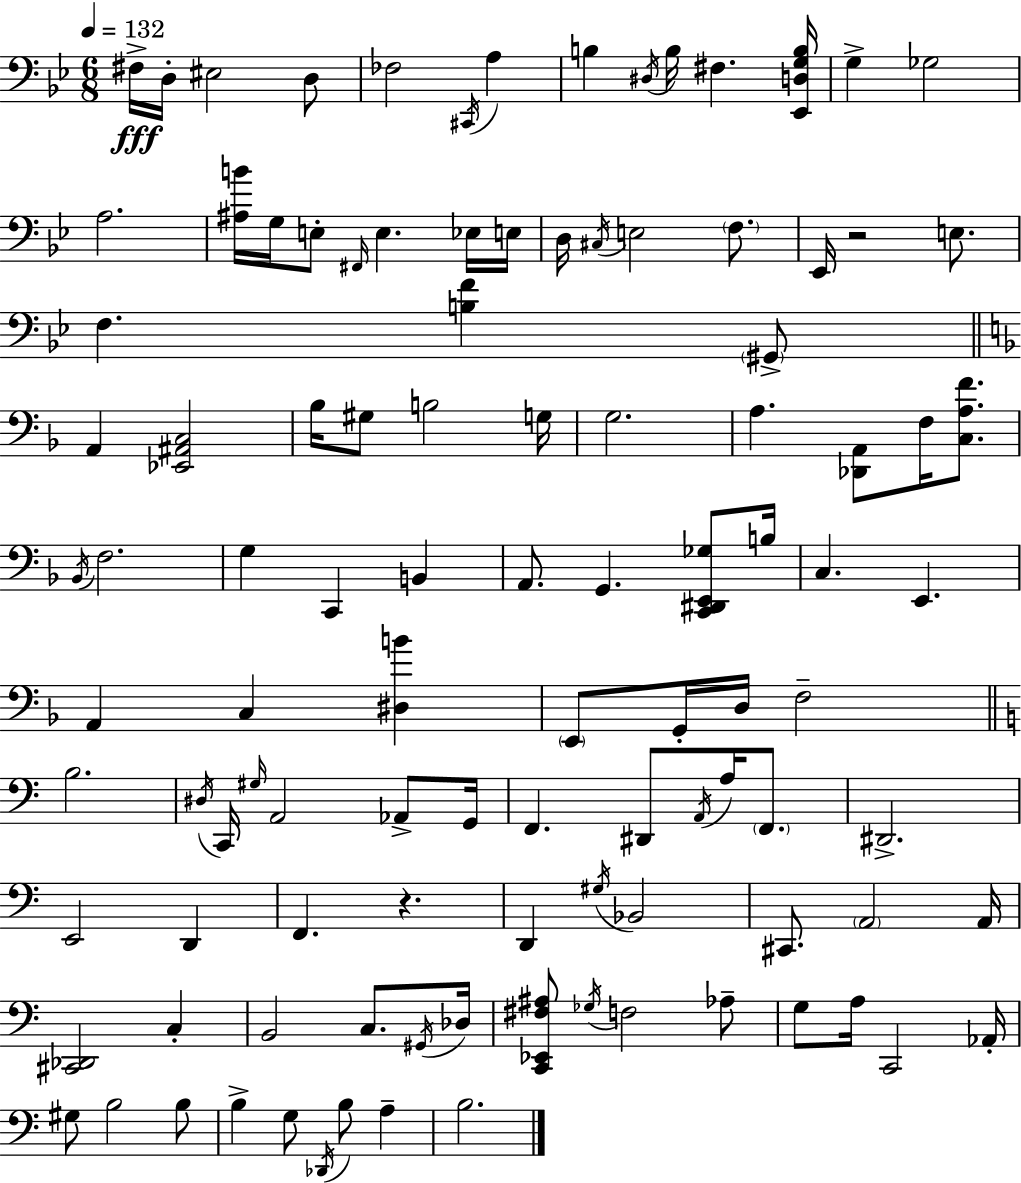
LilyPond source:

{
  \clef bass
  \numericTimeSignature
  \time 6/8
  \key g \minor
  \tempo 4 = 132
  fis16->\fff d16-. eis2 d8 | fes2 \acciaccatura { cis,16 } a4 | b4 \acciaccatura { dis16 } b16 fis4. <ees, d g b>16 | g4-> ges2 | \break a2. | <ais b'>16 g16 e8-. \grace { fis,16 } e4. ees16 e16 | d16 \acciaccatura { cis16 } e2 \parenthesize f8. | ees,16 r2 e8. | \break f4. <b f'>4 \parenthesize gis,8-> | \bar "||" \break \key d \minor a,4 <ees, ais, c>2 | bes16 gis8 b2 g16 | g2. | a4. <des, a,>8 f16 <c a f'>8. | \break \acciaccatura { bes,16 } f2. | g4 c,4 b,4 | a,8. g,4. <c, dis, e, ges>8 b16 | c4. e,4. | \break a,4 c4 <dis b'>4 | \parenthesize e,8 g,16-. d16 f2-- | \bar "||" \break \key c \major b2. | \acciaccatura { dis16 } c,16 \grace { gis16 } a,2 aes,8-> g,16 | f,4. dis,8 \acciaccatura { a,16 } a16 \parenthesize f,8. | dis,2.-> | \break e,2 d,4 | f,4. r4. | d,4 \acciaccatura { gis16 } bes,2 | cis,8. \parenthesize a,2 a,16 | \break <cis, des,>2 c4-. | b,2 c8. \acciaccatura { gis,16 } des16 | <c, ees, fis ais>8 \acciaccatura { ges16 } f2 aes8-- | g8 a16 c,2 aes,16-. | \break gis8 b2 b8 | b4-> g8 \acciaccatura { des,16 } b8 a4-- | b2. | \bar "|."
}